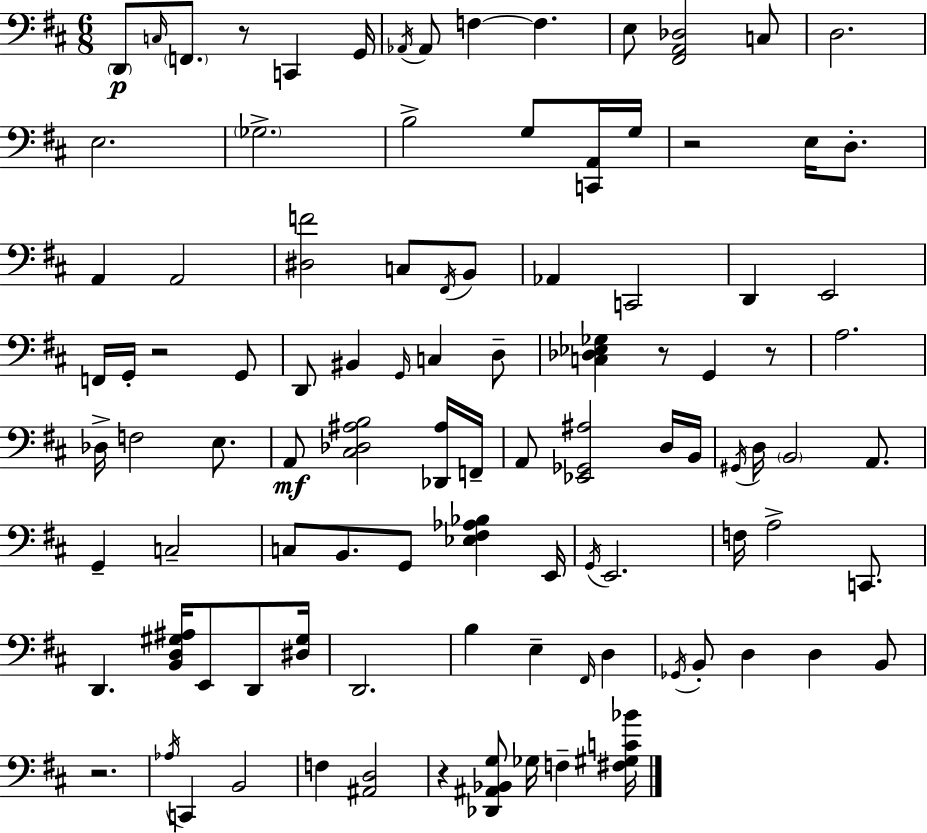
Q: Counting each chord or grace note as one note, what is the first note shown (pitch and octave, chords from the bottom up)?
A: D2